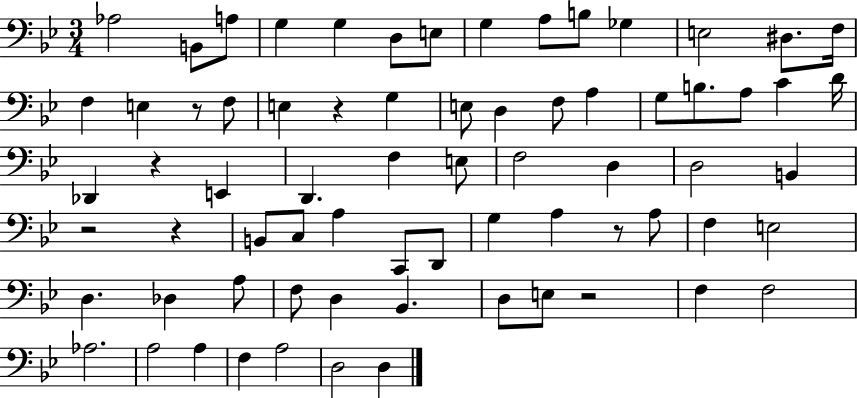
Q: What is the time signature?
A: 3/4